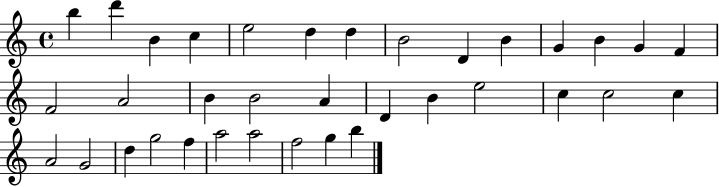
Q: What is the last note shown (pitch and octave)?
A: B5